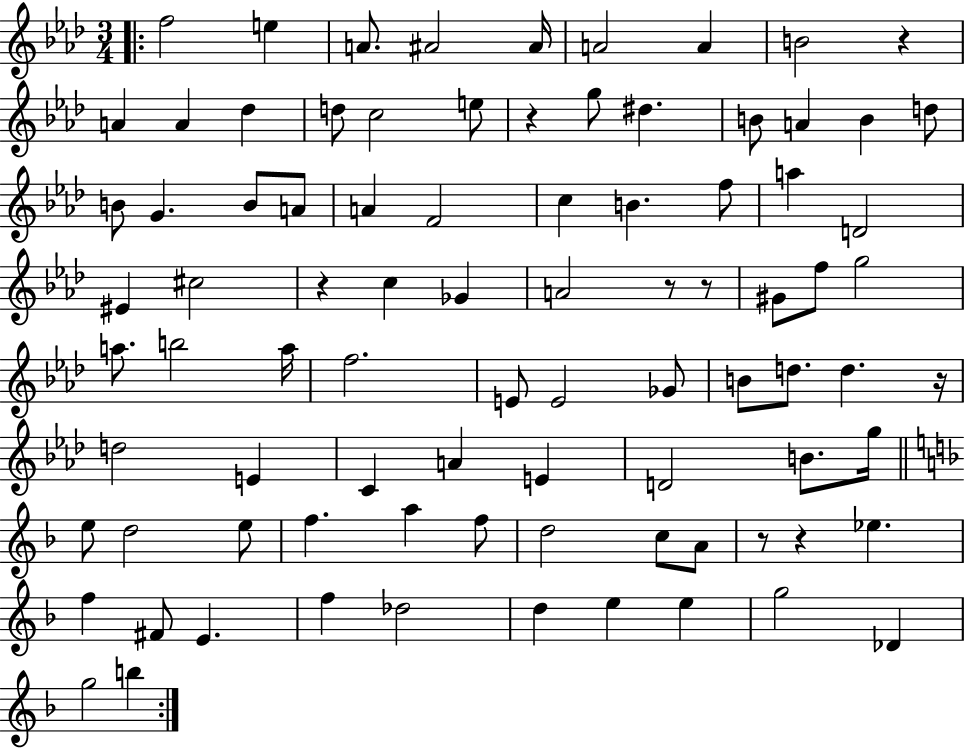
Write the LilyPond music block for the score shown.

{
  \clef treble
  \numericTimeSignature
  \time 3/4
  \key aes \major
  \repeat volta 2 { \bar ".|:" f''2 e''4 | a'8. ais'2 ais'16 | a'2 a'4 | b'2 r4 | \break a'4 a'4 des''4 | d''8 c''2 e''8 | r4 g''8 dis''4. | b'8 a'4 b'4 d''8 | \break b'8 g'4. b'8 a'8 | a'4 f'2 | c''4 b'4. f''8 | a''4 d'2 | \break eis'4 cis''2 | r4 c''4 ges'4 | a'2 r8 r8 | gis'8 f''8 g''2 | \break a''8. b''2 a''16 | f''2. | e'8 e'2 ges'8 | b'8 d''8. d''4. r16 | \break d''2 e'4 | c'4 a'4 e'4 | d'2 b'8. g''16 | \bar "||" \break \key d \minor e''8 d''2 e''8 | f''4. a''4 f''8 | d''2 c''8 a'8 | r8 r4 ees''4. | \break f''4 fis'8 e'4. | f''4 des''2 | d''4 e''4 e''4 | g''2 des'4 | \break g''2 b''4 | }
}